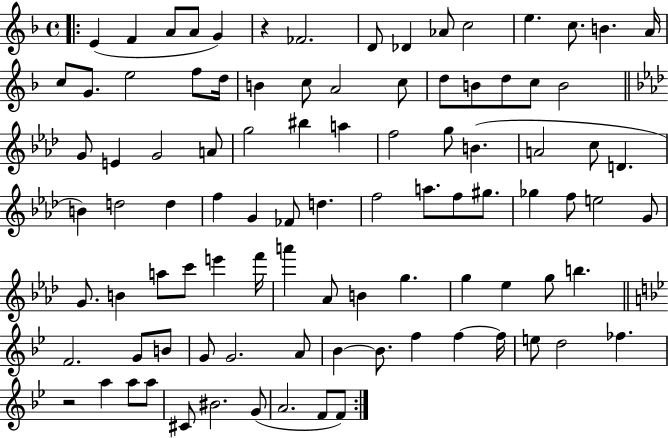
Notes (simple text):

E4/q F4/q A4/e A4/e G4/q R/q Fb4/h. D4/e Db4/q Ab4/e C5/h E5/q. C5/e. B4/q. A4/s C5/e G4/e. E5/h F5/e D5/s B4/q C5/e A4/h C5/e D5/e B4/e D5/e C5/e B4/h G4/e E4/q G4/h A4/e G5/h B#5/q A5/q F5/h G5/e B4/q. A4/h C5/e D4/q. B4/q D5/h D5/q F5/q G4/q Fb4/e D5/q. F5/h A5/e. F5/e G#5/e. Gb5/q F5/e E5/h G4/e G4/e. B4/q A5/e C6/e E6/q F6/s A6/q Ab4/e B4/q G5/q. G5/q Eb5/q G5/e B5/q. F4/h. G4/e B4/e G4/e G4/h. A4/e Bb4/q Bb4/e. F5/q F5/q F5/s E5/e D5/h Fb5/q. R/h A5/q A5/e A5/e C#4/e B#4/h. G4/e A4/h. F4/e F4/e